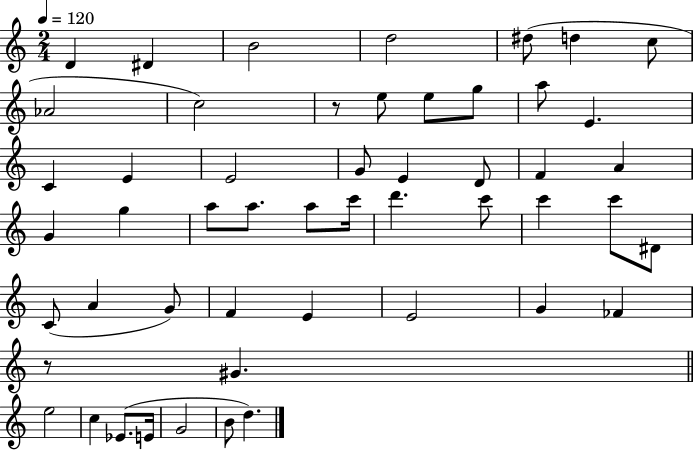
{
  \clef treble
  \numericTimeSignature
  \time 2/4
  \key c \major
  \tempo 4 = 120
  d'4 dis'4 | b'2 | d''2 | dis''8( d''4 c''8 | \break aes'2 | c''2) | r8 e''8 e''8 g''8 | a''8 e'4. | \break c'4 e'4 | e'2 | g'8 e'4 d'8 | f'4 a'4 | \break g'4 g''4 | a''8 a''8. a''8 c'''16 | d'''4. c'''8 | c'''4 c'''8 dis'8 | \break c'8( a'4 g'8) | f'4 e'4 | e'2 | g'4 fes'4 | \break r8 gis'4. | \bar "||" \break \key a \minor e''2 | c''4 ees'8.( e'16 | g'2 | b'8 d''4.) | \break \bar "|."
}